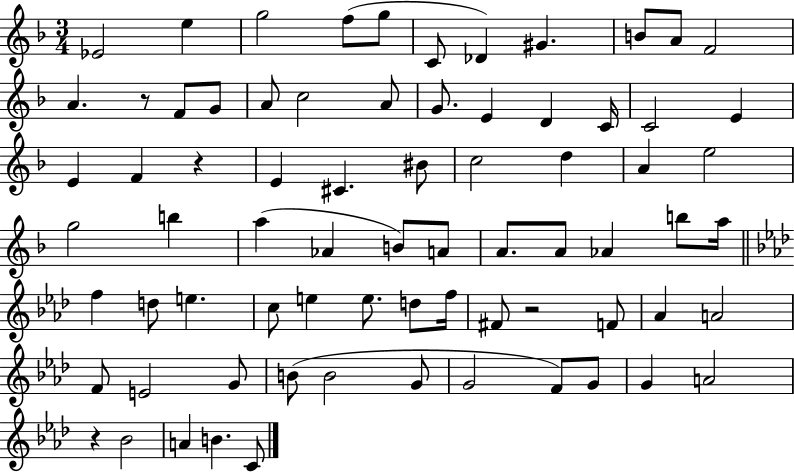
X:1
T:
M:3/4
L:1/8
K:F
_E4 =e2 | g4 (f g | C _D2) ^G3 | =B A F4 |
A3 z F G | A c4 A | G3/2 E2 D2 C/2 | C4 E2 |
E2 F2 z2 | E2 ^C3 ^B | c4 d2 | A2 e4 |
g4 =b2 | (a2 _A2 =B) =A | A3/2 A _A2 =b =a/2 ||
K:Ab
f2 =d =e3 | c =e2 =e3/2 =d f/2 | ^F z4 =F | A2 =A4 |
F =E4 G | (=B =B4 G | G4 F) G | G2 =A4 |
z2 B4 | =A2 =B3 C |]